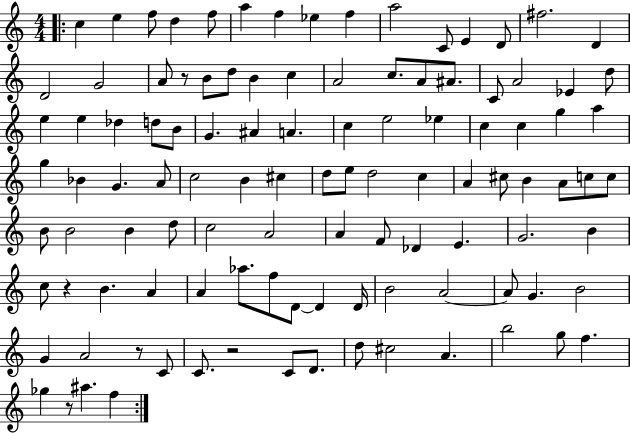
{
  \clef treble
  \numericTimeSignature
  \time 4/4
  \key c \major
  \repeat volta 2 { \bar ".|:" c''4 e''4 f''8 d''4 f''8 | a''4 f''4 ees''4 f''4 | a''2 c'8 e'4 d'8 | fis''2. d'4 | \break d'2 g'2 | a'8 r8 b'8 d''8 b'4 c''4 | a'2 c''8. a'8 ais'8. | c'8 a'2 ees'4 d''8 | \break e''4 e''4 des''4 d''8 b'8 | g'4. ais'4 a'4. | c''4 e''2 ees''4 | c''4 c''4 g''4 a''4 | \break g''4 bes'4 g'4. a'8 | c''2 b'4 cis''4 | d''8 e''8 d''2 c''4 | a'4 cis''8 b'4 a'8 c''8 c''8 | \break b'8 b'2 b'4 d''8 | c''2 a'2 | a'4 f'8 des'4 e'4. | g'2. b'4 | \break c''8 r4 b'4. a'4 | a'4 aes''8. f''8 d'8~ d'4 d'16 | b'2 a'2~ | a'8 g'4. b'2 | \break g'4 a'2 r8 c'8 | c'8. r2 c'8 d'8. | d''8 cis''2 a'4. | b''2 g''8 f''4. | \break ges''4 r8 ais''4. f''4 | }
}